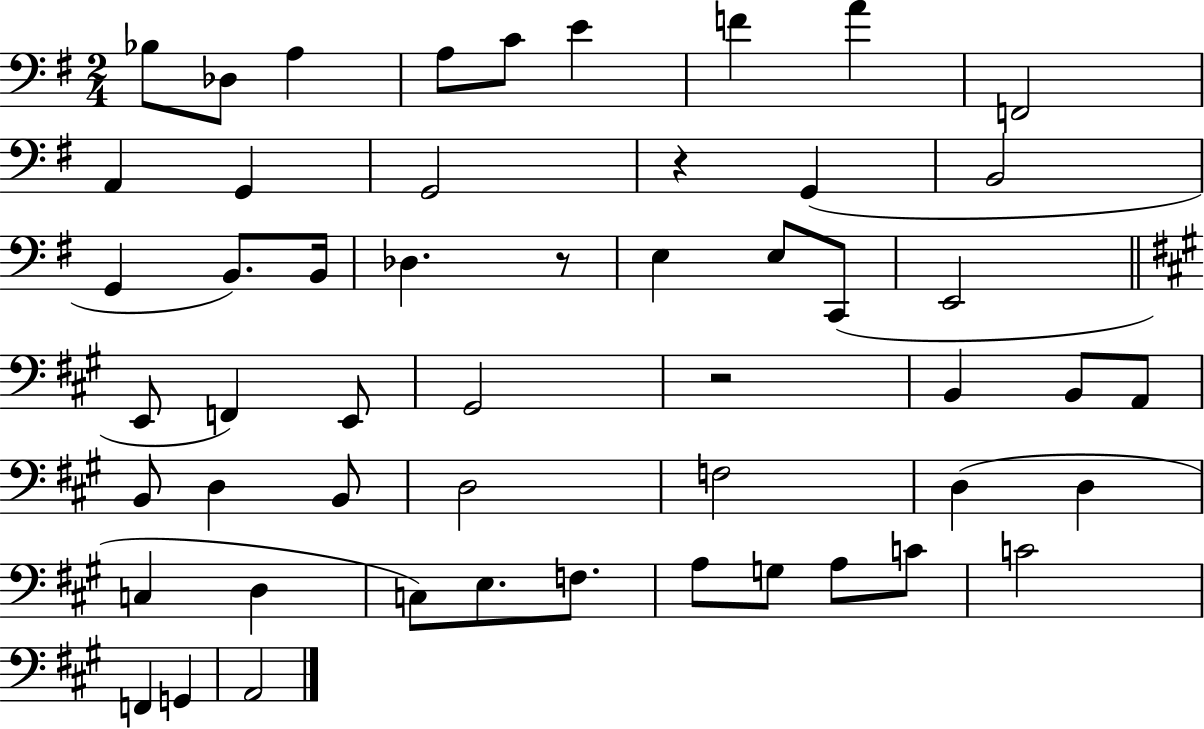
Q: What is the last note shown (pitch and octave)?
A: A2